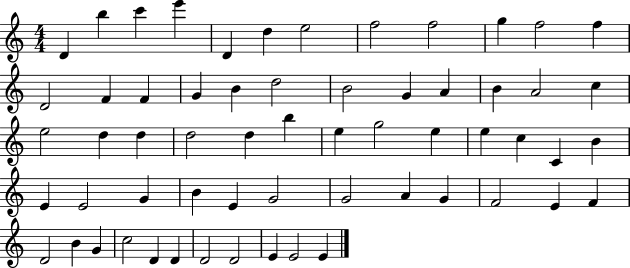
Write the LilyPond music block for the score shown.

{
  \clef treble
  \numericTimeSignature
  \time 4/4
  \key c \major
  d'4 b''4 c'''4 e'''4 | d'4 d''4 e''2 | f''2 f''2 | g''4 f''2 f''4 | \break d'2 f'4 f'4 | g'4 b'4 d''2 | b'2 g'4 a'4 | b'4 a'2 c''4 | \break e''2 d''4 d''4 | d''2 d''4 b''4 | e''4 g''2 e''4 | e''4 c''4 c'4 b'4 | \break e'4 e'2 g'4 | b'4 e'4 g'2 | g'2 a'4 g'4 | f'2 e'4 f'4 | \break d'2 b'4 g'4 | c''2 d'4 d'4 | d'2 d'2 | e'4 e'2 e'4 | \break \bar "|."
}